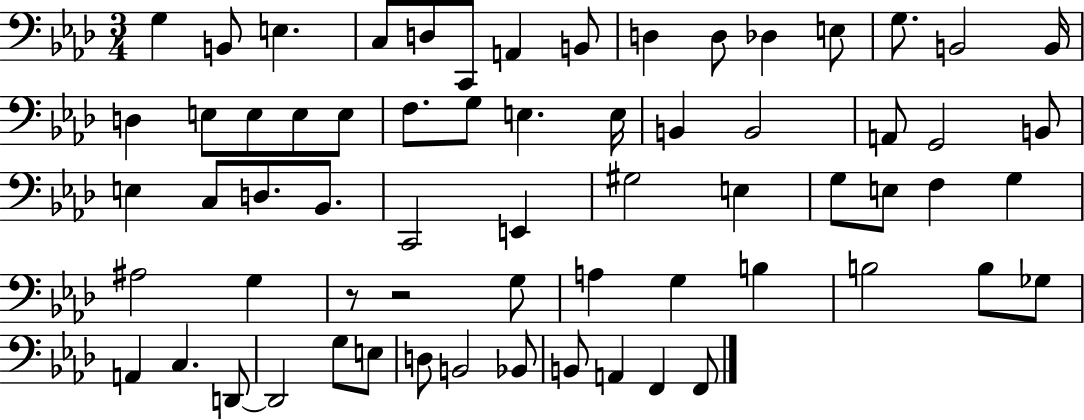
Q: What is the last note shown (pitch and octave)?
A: F2